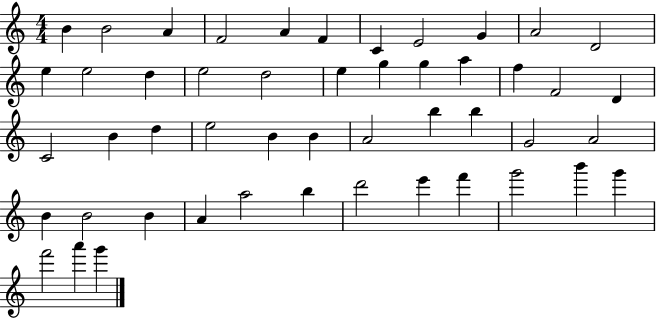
X:1
T:
M:4/4
L:1/8
K:C
B2 B4 A2 | F4 A2 F2 | C2 E4 G2 | A4 D4 |
e2 e4 d2 | e4 d4 | e2 g2 g2 a2 | f2 F4 D2 |
C4 B2 d2 | e4 B2 B2 | A4 b2 b2 | G4 A4 |
B2 B4 B2 | A2 a4 b2 | d'4 e'2 f'2 | g'4 b'2 g'2 |
f'4 a'2 g'2 |]